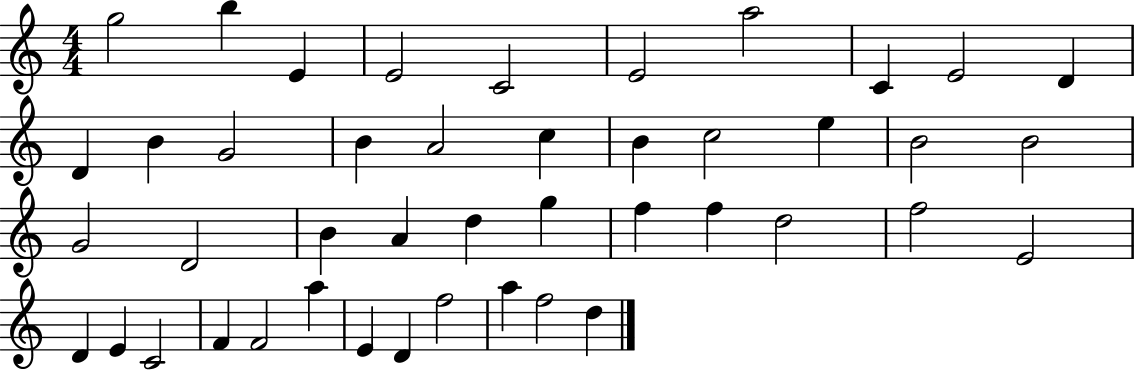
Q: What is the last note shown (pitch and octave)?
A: D5